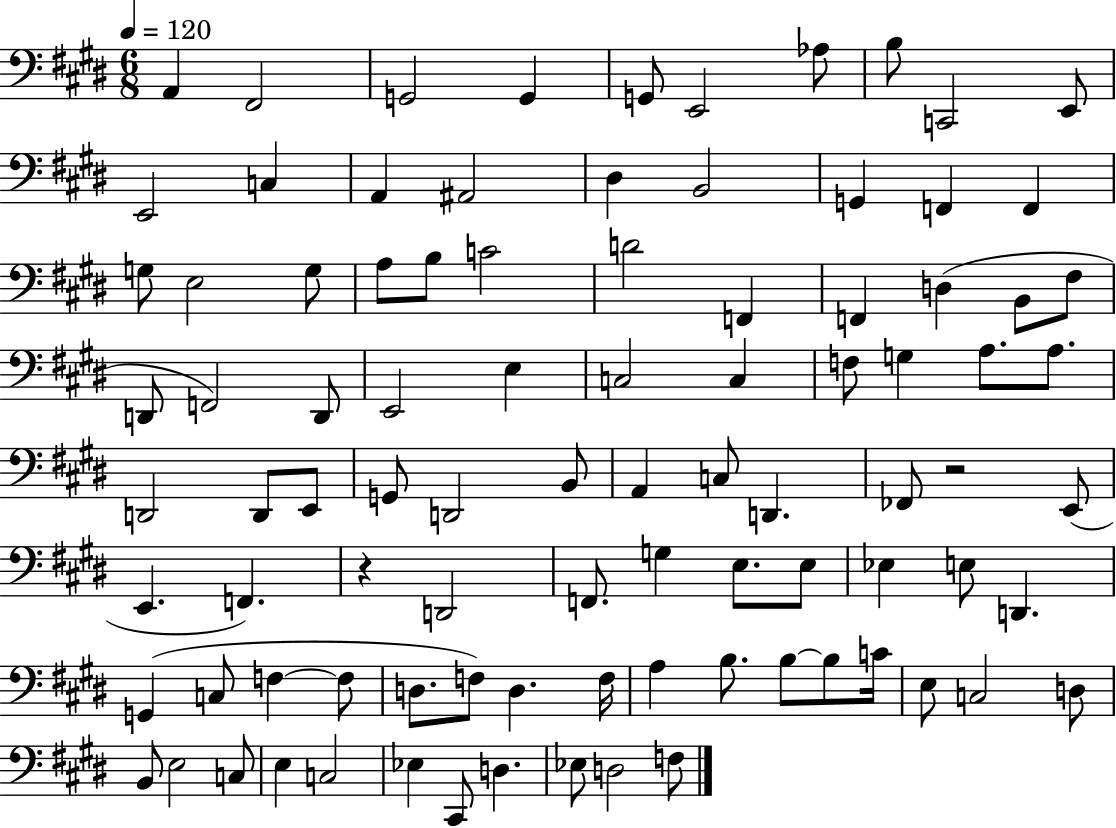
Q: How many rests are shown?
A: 2